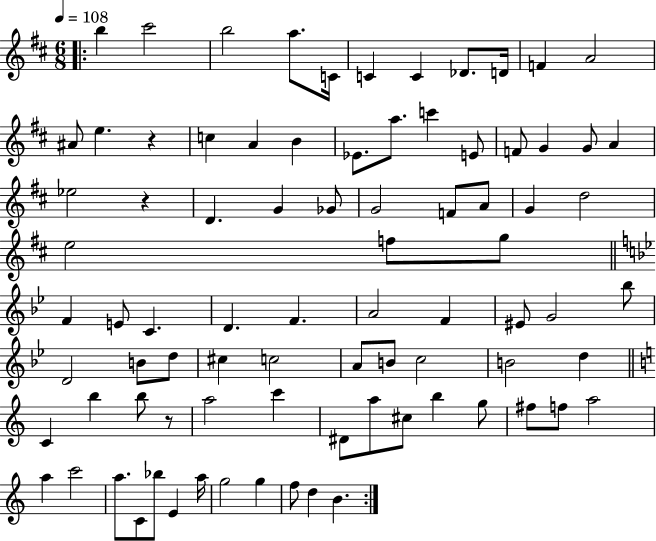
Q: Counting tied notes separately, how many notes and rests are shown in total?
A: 84